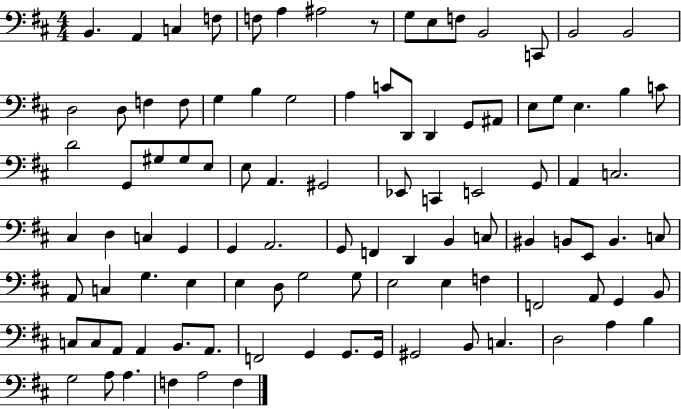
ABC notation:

X:1
T:
M:4/4
L:1/8
K:D clef=bass
B,,3 A,,2 =C,2 =F, | =F, A,2 ^A,4 z | G, E, =F, B,,4 =C,, | B,,4 B,,4 |
D,4 D, =F,2 =F, | G,2 B,2 G,4 | A,2 =C D,, D,,2 G,, ^A,, | E, G, E,3 B,2 =C |
D4 G,, ^G, ^G, E, | E, A,,3 ^G,,4 | _E,, =C,,2 =E,,4 G,, | A,,2 =C,6 |
C,2 D,2 =C,2 G,,2 | G,,2 A,,6 | G,, =F,,2 D,,2 B,,2 =C, | ^B,,2 =B,, E,, =B,,3 =C, |
A,, =C,2 G,3 E,2 | E,2 D, G,4 G, | E,4 E,2 =F,2 | =F,,4 A,, G,,2 B,, |
=C, =C, A,, A,,2 B,,3/2 A,,3/2 | =F,,4 G,,2 G,,3/2 G,,/2 | ^G,,4 B,, =C,3 | D,4 A,2 B,2 |
G,4 A, A,3 | =F,2 A,4 =F,2 |]